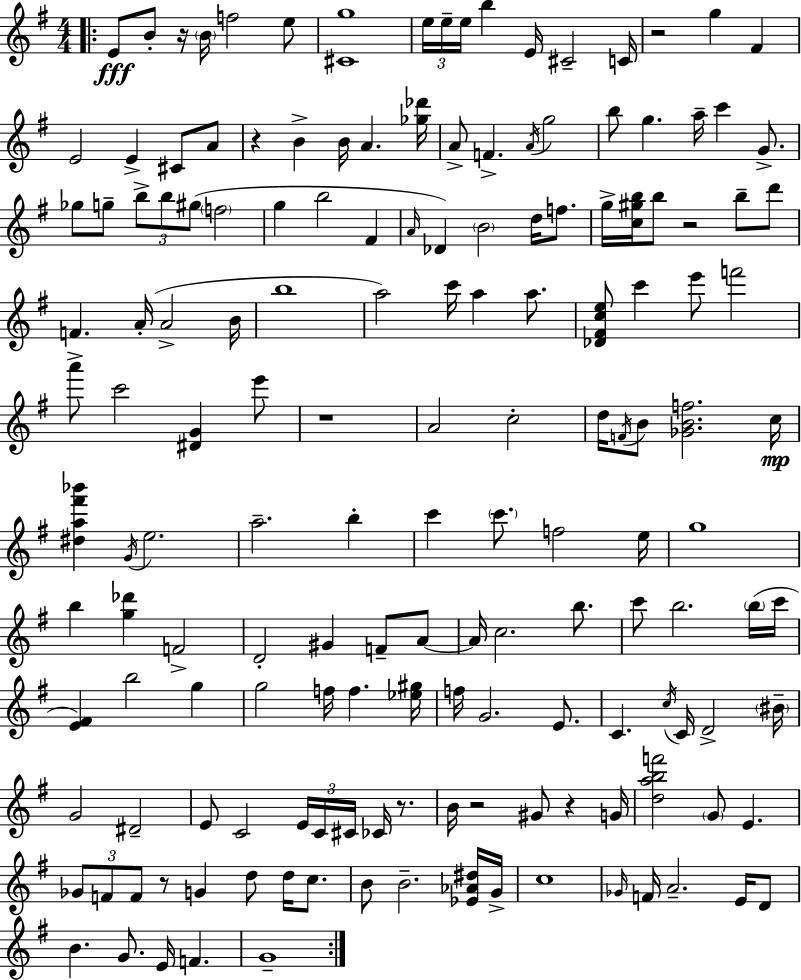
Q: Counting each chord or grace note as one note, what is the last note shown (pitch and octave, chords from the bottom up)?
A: G4